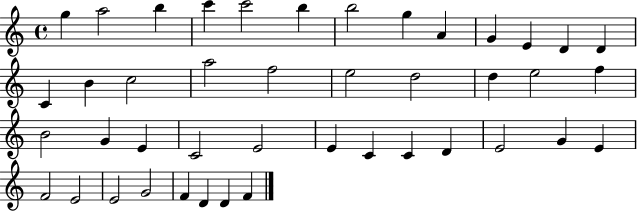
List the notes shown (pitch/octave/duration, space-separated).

G5/q A5/h B5/q C6/q C6/h B5/q B5/h G5/q A4/q G4/q E4/q D4/q D4/q C4/q B4/q C5/h A5/h F5/h E5/h D5/h D5/q E5/h F5/q B4/h G4/q E4/q C4/h E4/h E4/q C4/q C4/q D4/q E4/h G4/q E4/q F4/h E4/h E4/h G4/h F4/q D4/q D4/q F4/q